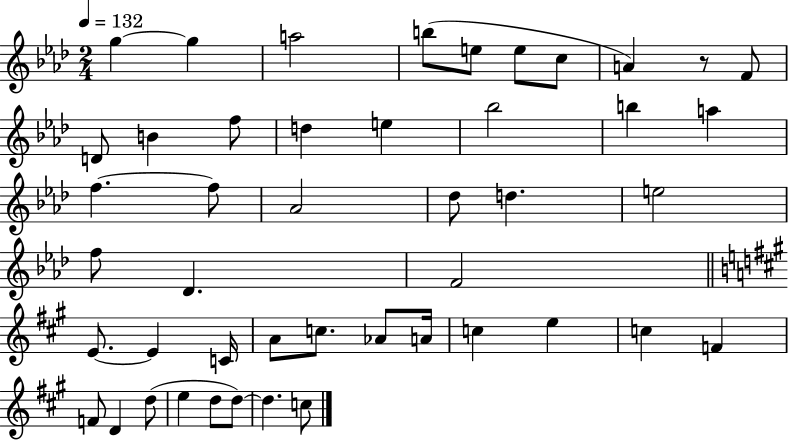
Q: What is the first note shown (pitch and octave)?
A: G5